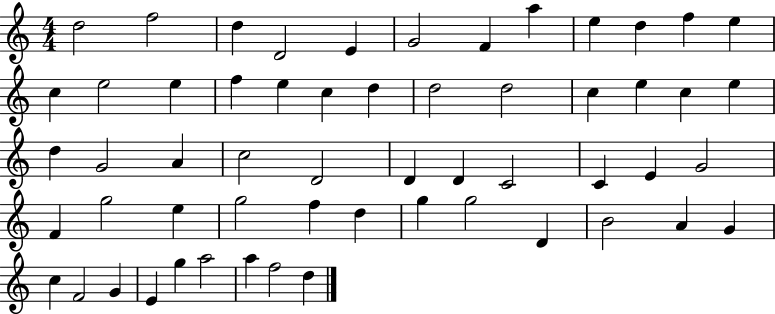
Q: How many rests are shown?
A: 0